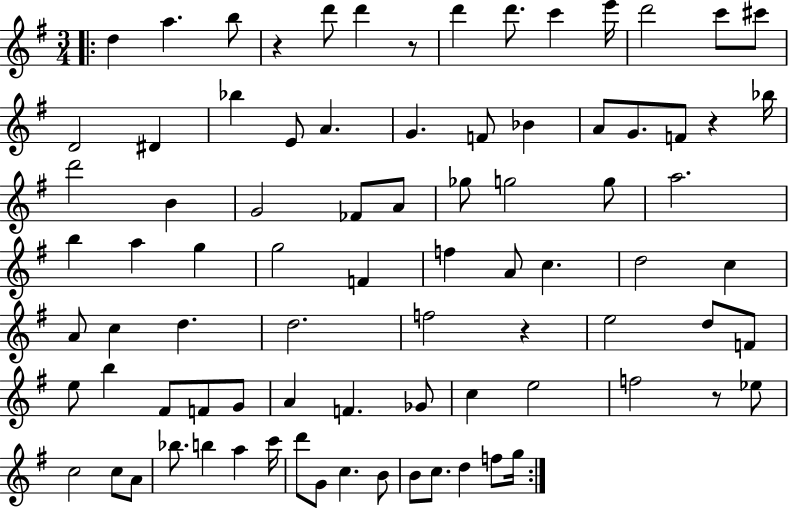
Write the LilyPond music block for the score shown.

{
  \clef treble
  \numericTimeSignature
  \time 3/4
  \key g \major
  \repeat volta 2 { \bar ".|:" d''4 a''4. b''8 | r4 d'''8 d'''4 r8 | d'''4 d'''8. c'''4 e'''16 | d'''2 c'''8 cis'''8 | \break d'2 dis'4 | bes''4 e'8 a'4. | g'4. f'8 bes'4 | a'8 g'8. f'8 r4 bes''16 | \break d'''2 b'4 | g'2 fes'8 a'8 | ges''8 g''2 g''8 | a''2. | \break b''4 a''4 g''4 | g''2 f'4 | f''4 a'8 c''4. | d''2 c''4 | \break a'8 c''4 d''4. | d''2. | f''2 r4 | e''2 d''8 f'8 | \break e''8 b''4 fis'8 f'8 g'8 | a'4 f'4. ges'8 | c''4 e''2 | f''2 r8 ees''8 | \break c''2 c''8 a'8 | bes''8. b''4 a''4 c'''16 | d'''8 g'8 c''4. b'8 | b'8 c''8. d''4 f''8 g''16 | \break }
}